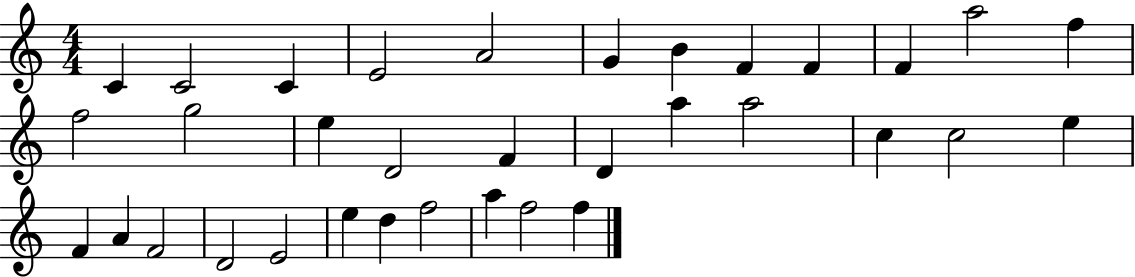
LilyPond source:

{
  \clef treble
  \numericTimeSignature
  \time 4/4
  \key c \major
  c'4 c'2 c'4 | e'2 a'2 | g'4 b'4 f'4 f'4 | f'4 a''2 f''4 | \break f''2 g''2 | e''4 d'2 f'4 | d'4 a''4 a''2 | c''4 c''2 e''4 | \break f'4 a'4 f'2 | d'2 e'2 | e''4 d''4 f''2 | a''4 f''2 f''4 | \break \bar "|."
}